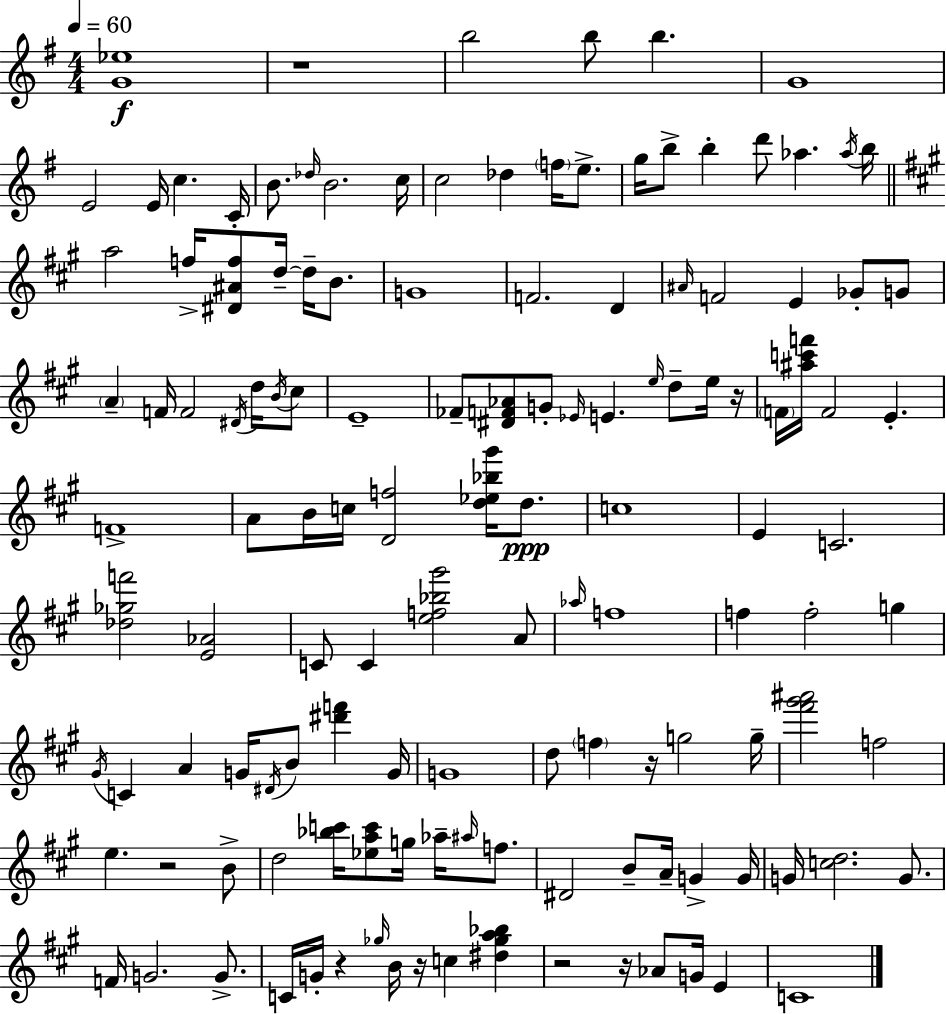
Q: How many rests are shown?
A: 8